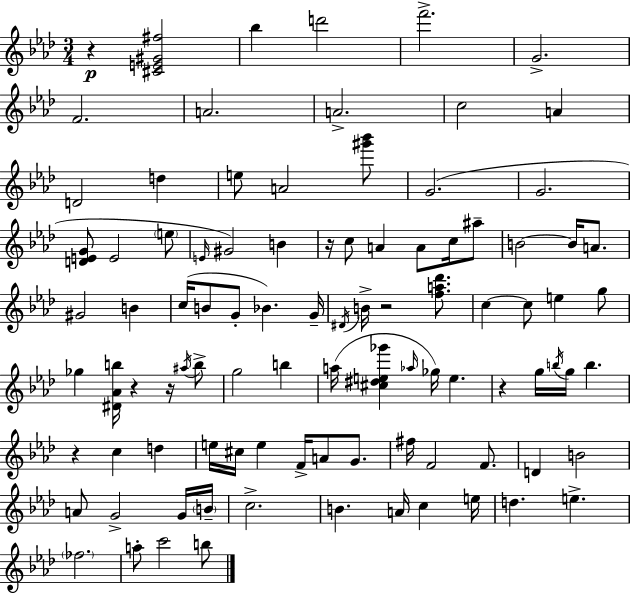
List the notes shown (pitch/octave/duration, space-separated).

R/q [C#4,E4,G#4,F#5]/h Bb5/q D6/h F6/h. G4/h. F4/h. A4/h. A4/h. C5/h A4/q D4/h D5/q E5/e A4/h [G#6,Bb6]/e G4/h. G4/h. [D4,E4,G4]/e E4/h E5/e {E4/s} G#4/h B4/q R/s C5/e A4/q A4/e C5/s A#5/e B4/h B4/s A4/e. G#4/h B4/q C5/s B4/e G4/e Bb4/q. G4/s {D#4/s} B4/s R/h [F5,A5,Db6]/e. C5/q C5/e E5/q G5/e Gb5/q [D#4,Ab4,B5]/s R/q R/s {A#5/s} B5/e G5/h B5/q A5/s [C#5,D#5,E5,Gb6]/q {Ab5/s} Gb5/s E5/q. R/q G5/s {B5/s} G5/s B5/q. R/q C5/q D5/q E5/s C#5/s E5/q F4/s A4/e G4/e. F#5/s F4/h F4/e. D4/q B4/h A4/e G4/h G4/s B4/s C5/h. B4/q. A4/s C5/q E5/s D5/q. E5/q. Fb5/h. A5/e C6/h B5/e